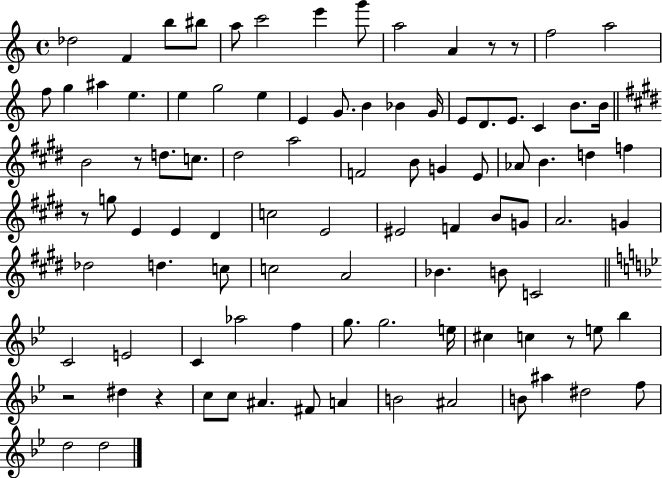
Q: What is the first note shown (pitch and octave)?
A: Db5